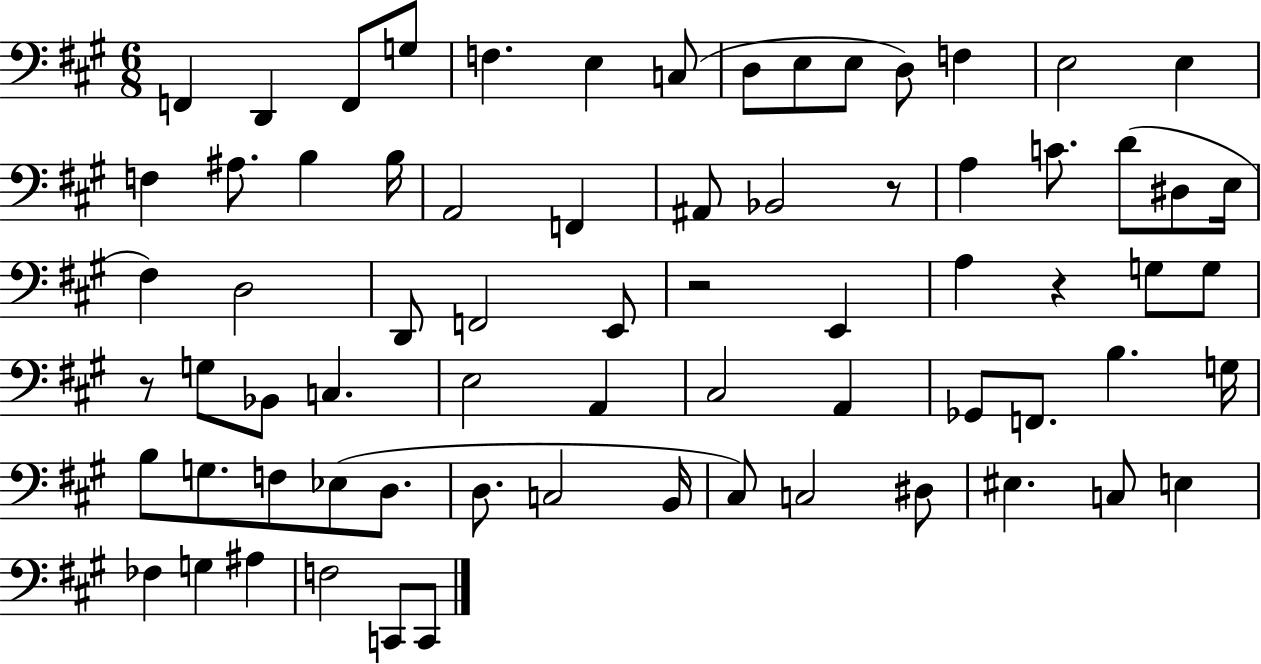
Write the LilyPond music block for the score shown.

{
  \clef bass
  \numericTimeSignature
  \time 6/8
  \key a \major
  f,4 d,4 f,8 g8 | f4. e4 c8( | d8 e8 e8 d8) f4 | e2 e4 | \break f4 ais8. b4 b16 | a,2 f,4 | ais,8 bes,2 r8 | a4 c'8. d'8( dis8 e16 | \break fis4) d2 | d,8 f,2 e,8 | r2 e,4 | a4 r4 g8 g8 | \break r8 g8 bes,8 c4. | e2 a,4 | cis2 a,4 | ges,8 f,8. b4. g16 | \break b8 g8. f8 ees8( d8. | d8. c2 b,16 | cis8) c2 dis8 | eis4. c8 e4 | \break fes4 g4 ais4 | f2 c,8 c,8 | \bar "|."
}